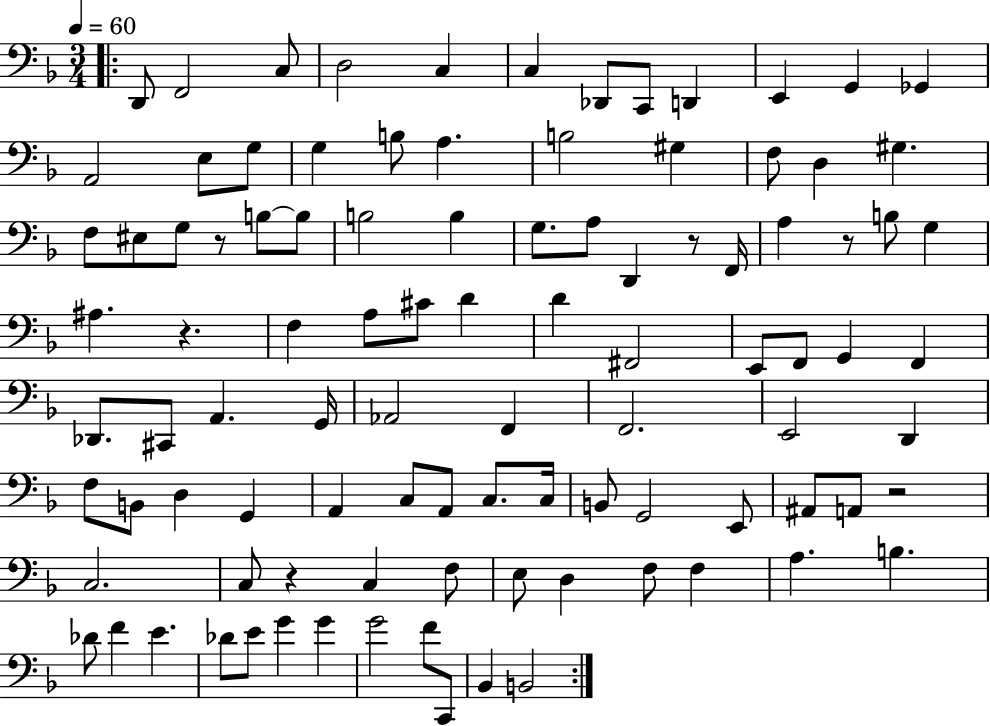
{
  \clef bass
  \numericTimeSignature
  \time 3/4
  \key f \major
  \tempo 4 = 60
  \repeat volta 2 { \bar ".|:" d,8 f,2 c8 | d2 c4 | c4 des,8 c,8 d,4 | e,4 g,4 ges,4 | \break a,2 e8 g8 | g4 b8 a4. | b2 gis4 | f8 d4 gis4. | \break f8 eis8 g8 r8 b8~ b8 | b2 b4 | g8. a8 d,4 r8 f,16 | a4 r8 b8 g4 | \break ais4. r4. | f4 a8 cis'8 d'4 | d'4 fis,2 | e,8 f,8 g,4 f,4 | \break des,8. cis,8 a,4. g,16 | aes,2 f,4 | f,2. | e,2 d,4 | \break f8 b,8 d4 g,4 | a,4 c8 a,8 c8. c16 | b,8 g,2 e,8 | ais,8 a,8 r2 | \break c2. | c8 r4 c4 f8 | e8 d4 f8 f4 | a4. b4. | \break des'8 f'4 e'4. | des'8 e'8 g'4 g'4 | g'2 f'8 c,8 | bes,4 b,2 | \break }
}